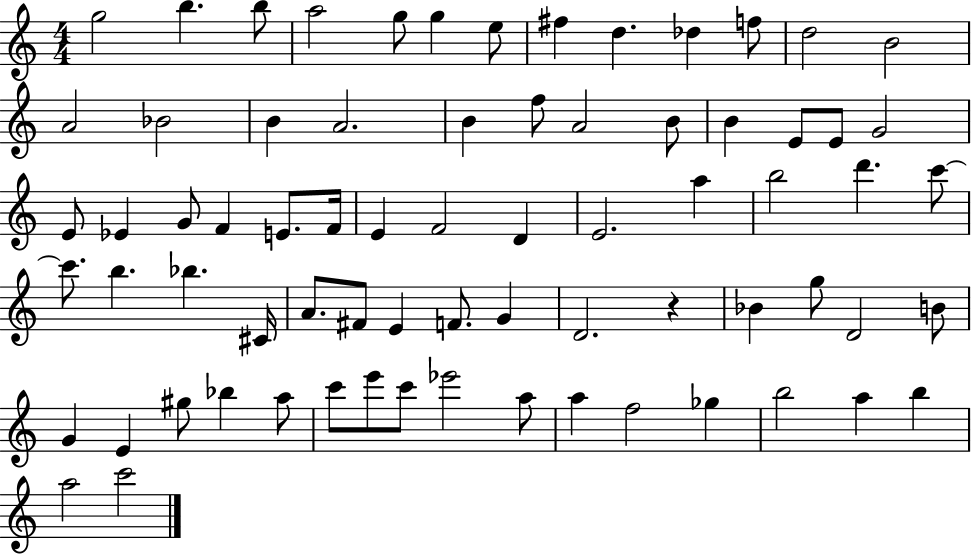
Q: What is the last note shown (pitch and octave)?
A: C6